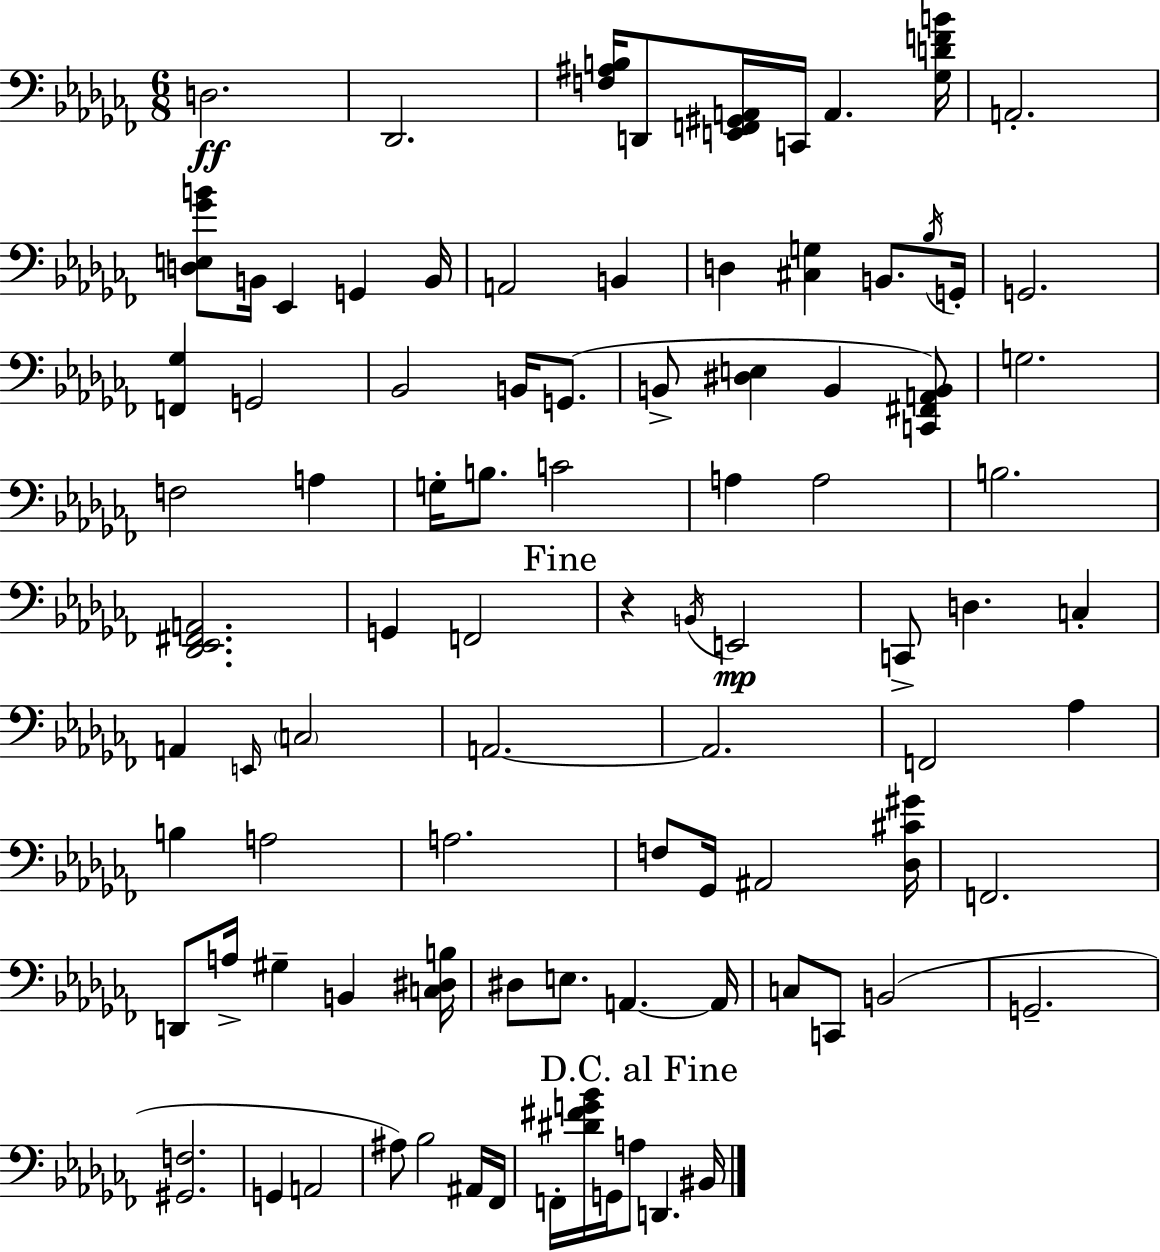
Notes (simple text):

D3/h. Db2/h. [F3,A#3,B3]/s D2/e [E2,F2,G#2,A2]/s C2/s A2/q. [Gb3,D4,F4,B4]/s A2/h. [D3,E3,Gb4,B4]/e B2/s Eb2/q G2/q B2/s A2/h B2/q D3/q [C#3,G3]/q B2/e. {Bb3/s} G2/s G2/h. [F2,Gb3]/q G2/h Bb2/h B2/s G2/e. B2/e [D#3,E3]/q B2/q [C2,F#2,A2,B2]/e G3/h. F3/h A3/q G3/s B3/e. C4/h A3/q A3/h B3/h. [Db2,Eb2,F#2,A2]/h. G2/q F2/h R/q {B2/s} E2/h C2/e D3/q. C3/q A2/q {E2/s} C3/h A2/h. A2/h. F2/h Ab3/q B3/q A3/h A3/h. F3/e Gb2/s A#2/h [Db3,C#4,G#4]/s F2/h. D2/e A3/s G#3/q B2/q [C3,D#3,B3]/s D#3/e E3/e. A2/q. A2/s C3/e C2/e B2/h G2/h. [G#2,F3]/h. G2/q A2/h A#3/e Bb3/h A#2/s Fb2/s F2/s [D#4,F#4,G4,Bb4]/s G2/s A3/e D2/q. B#2/s